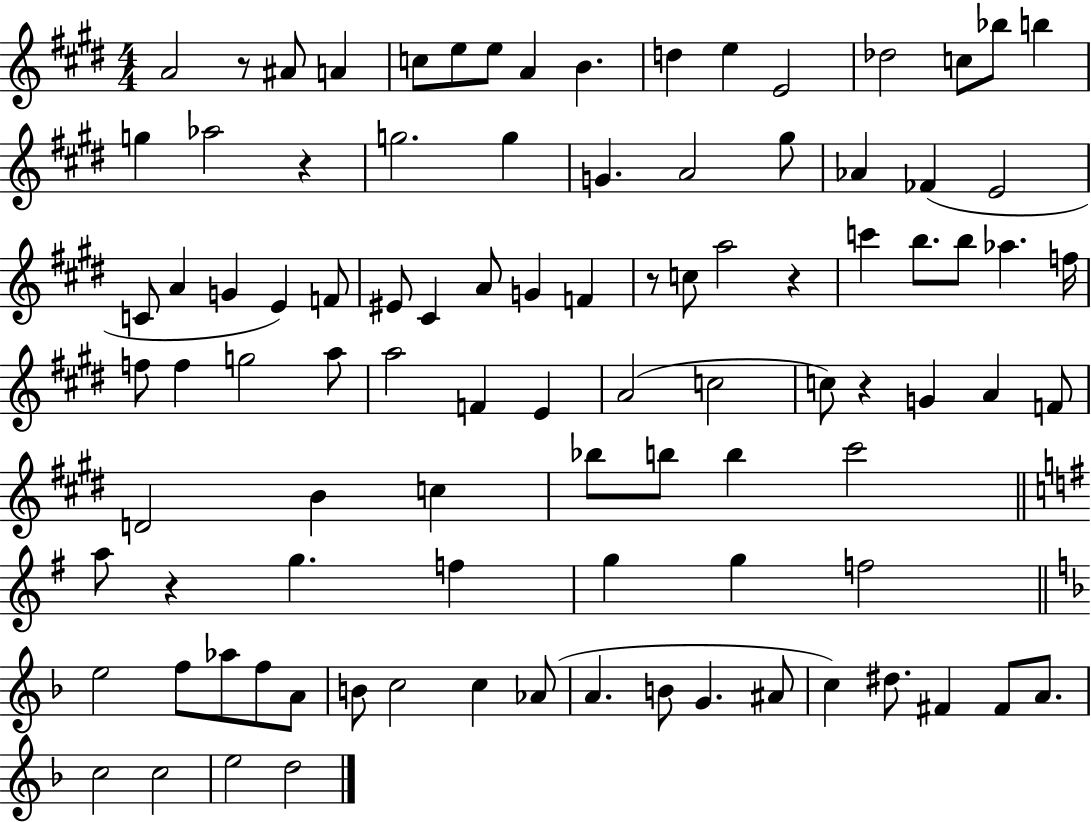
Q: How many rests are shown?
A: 6